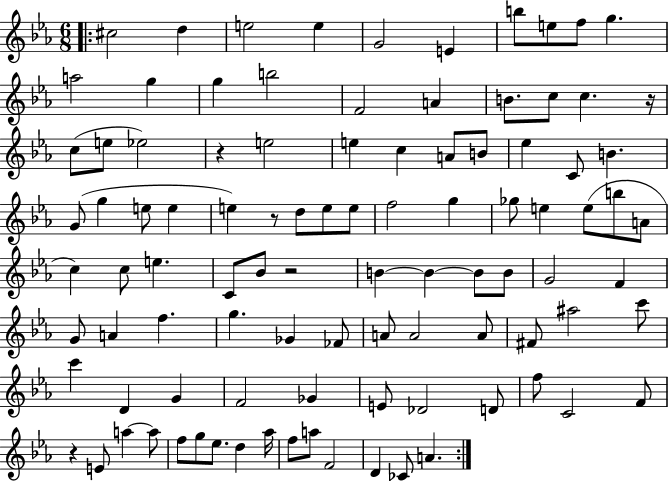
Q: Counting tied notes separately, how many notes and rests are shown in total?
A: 98